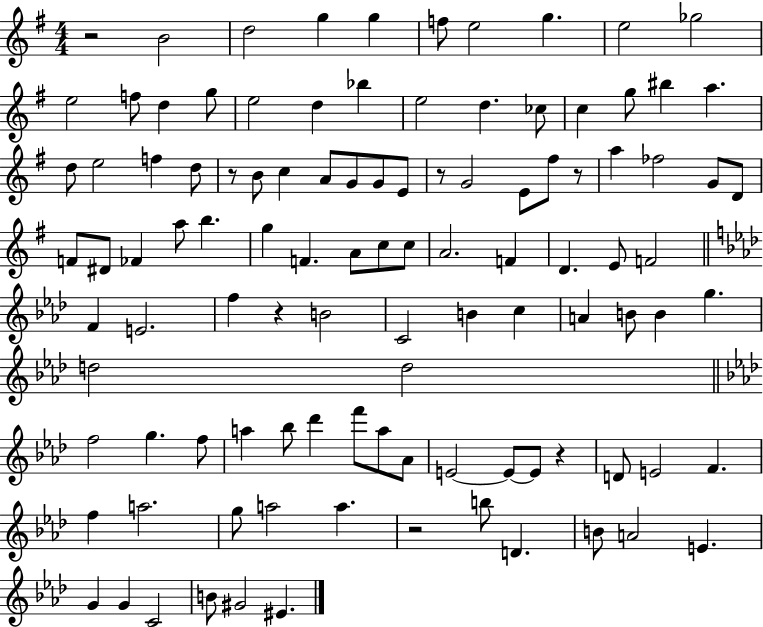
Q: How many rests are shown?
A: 7